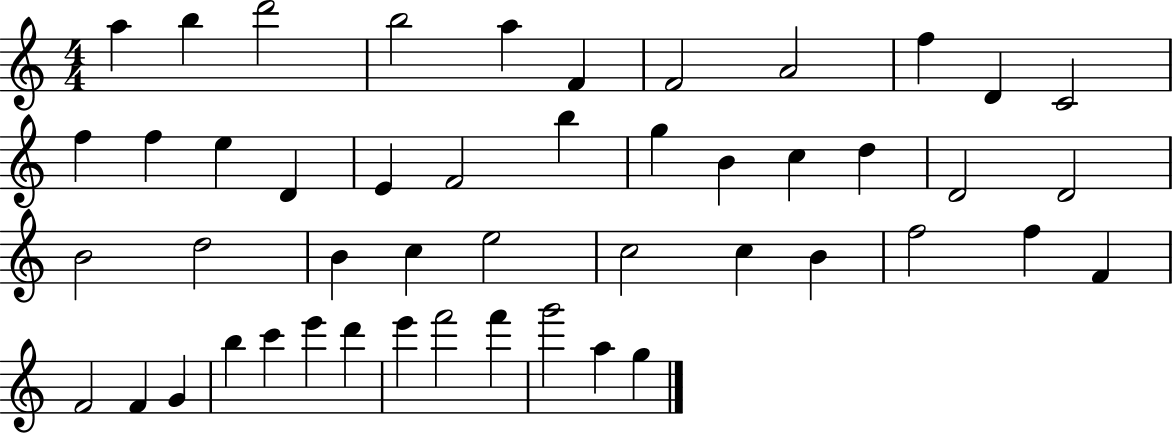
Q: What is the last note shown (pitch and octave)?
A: G5